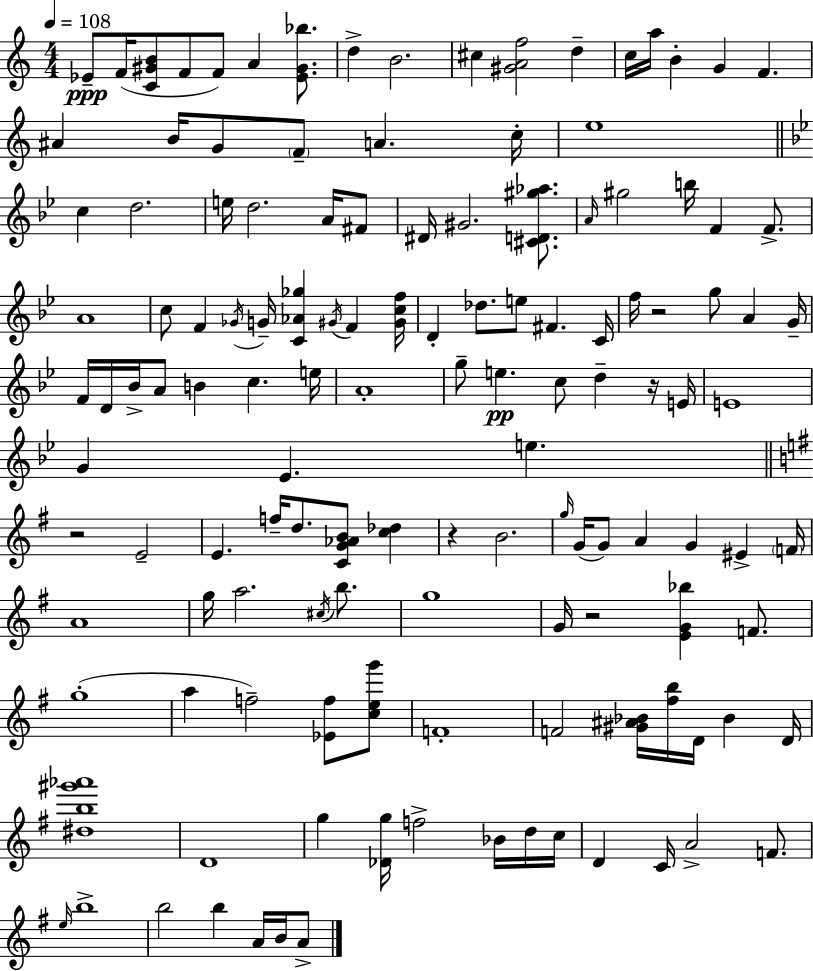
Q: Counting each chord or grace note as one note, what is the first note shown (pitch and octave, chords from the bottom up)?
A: Eb4